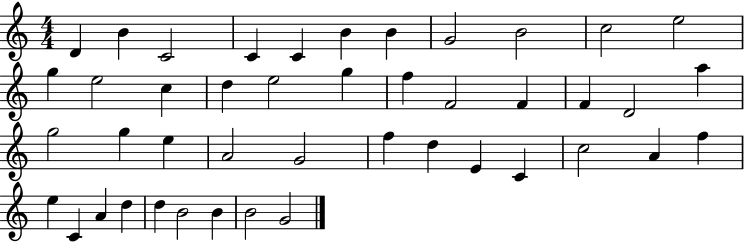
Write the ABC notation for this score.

X:1
T:
M:4/4
L:1/8
K:C
D2 B2 C4 | C2 C2 B2 B2 | G4 B4 | c4 e4 |
g2 e4 c2 | d2 e4 g2 | f2 F4 F2 | F2 D4 a2 |
g4 g2 e2 | A4 G4 | f2 d2 E2 C2 | c4 A2 f2 |
e2 C2 A2 d2 | d2 B4 B2 | B4 G4 |]